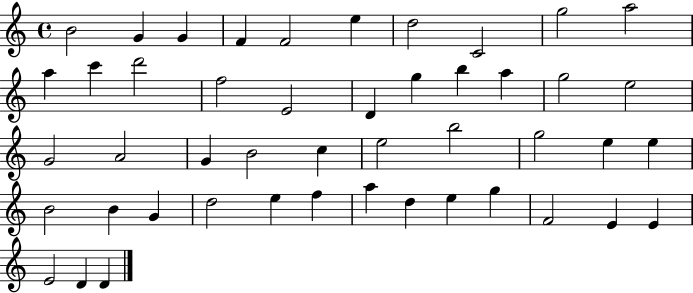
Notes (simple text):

B4/h G4/q G4/q F4/q F4/h E5/q D5/h C4/h G5/h A5/h A5/q C6/q D6/h F5/h E4/h D4/q G5/q B5/q A5/q G5/h E5/h G4/h A4/h G4/q B4/h C5/q E5/h B5/h G5/h E5/q E5/q B4/h B4/q G4/q D5/h E5/q F5/q A5/q D5/q E5/q G5/q F4/h E4/q E4/q E4/h D4/q D4/q